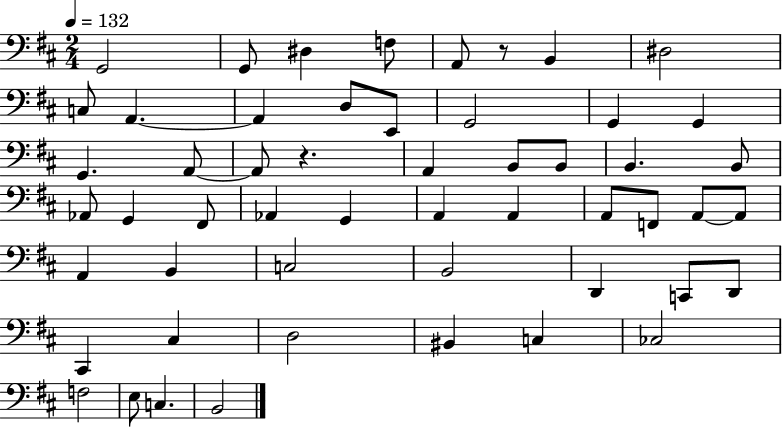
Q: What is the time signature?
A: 2/4